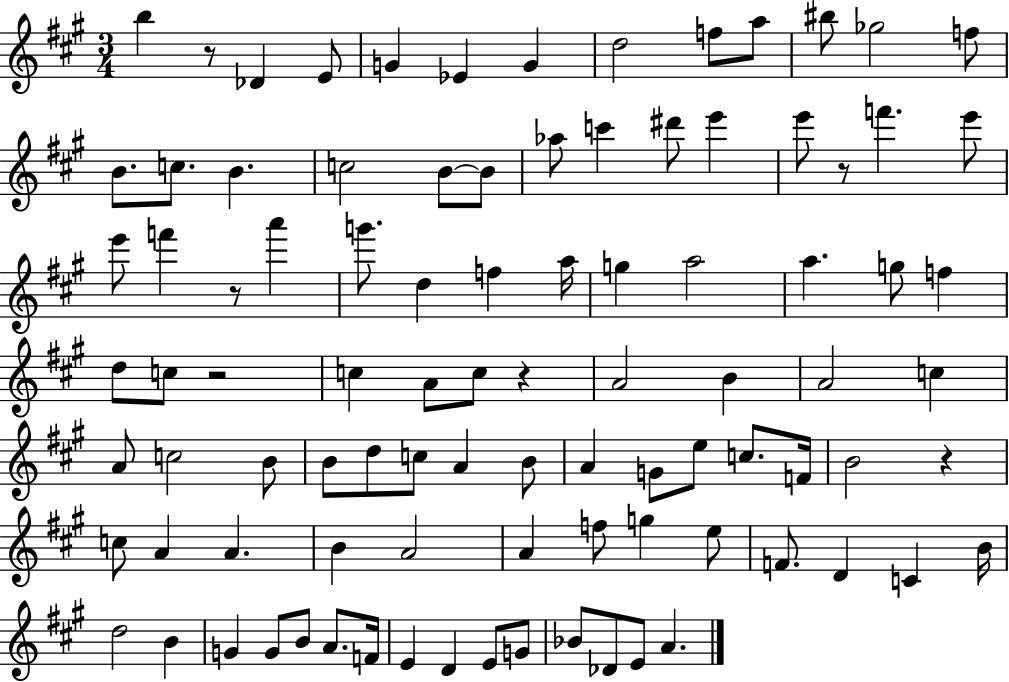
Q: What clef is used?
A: treble